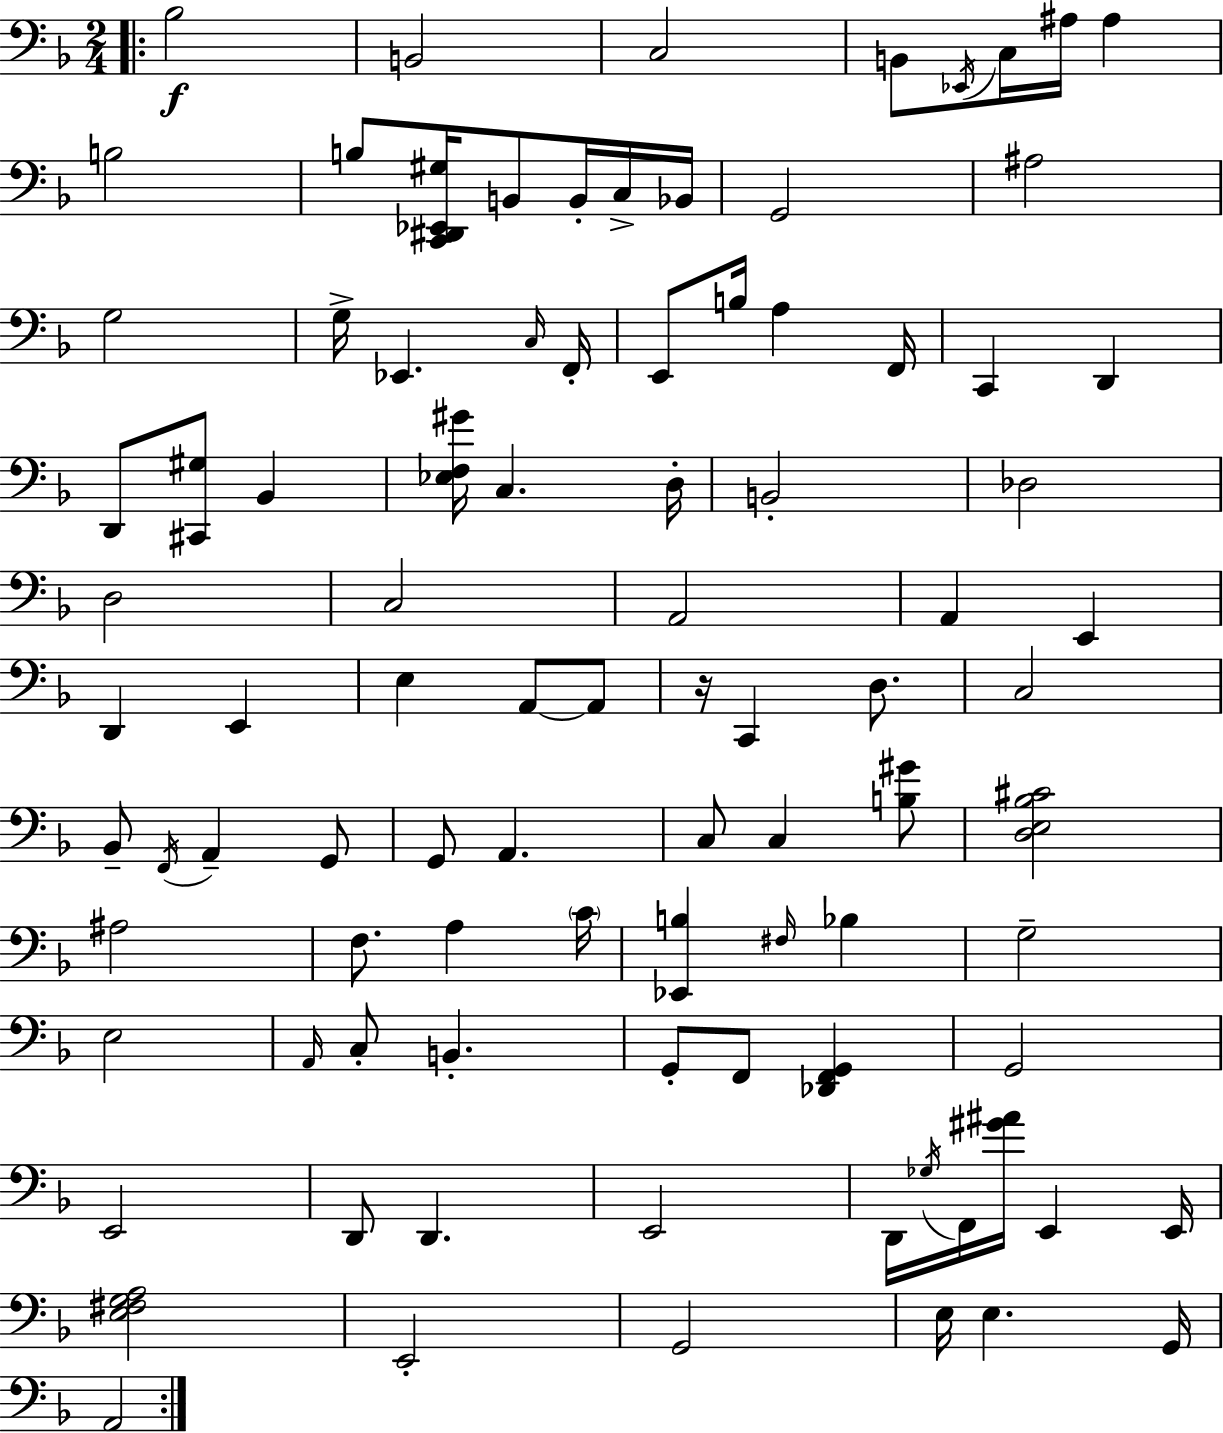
Bb3/h B2/h C3/h B2/e {Eb2/s} C3/s A#3/s A#3/q B3/h B3/e [C2,D#2,Eb2,G#3]/s B2/e B2/s C3/s Bb2/s G2/h A#3/h G3/h G3/s Eb2/q. {C3/s} F2/s E2/e B3/s A3/q F2/s C2/q D2/q D2/e [C#2,G#3]/e Bb2/q [Eb3,F3,G#4]/s C3/q. D3/s B2/h Db3/h D3/h C3/h A2/h A2/q E2/q D2/q E2/q E3/q A2/e A2/e R/s C2/q D3/e. C3/h Bb2/e {F2/s} A2/q G2/e G2/e A2/q. C3/e C3/q [B3,G#4]/e [D3,E3,Bb3,C#4]/h A#3/h F3/e. A3/q C4/s [Eb2,B3]/q {F#3/s} Bb3/q G3/h E3/h {A2/s} C3/e B2/q. G2/e F2/e [Db2,F2,G2]/q G2/h E2/h D2/e D2/q. E2/h D2/s {Gb3/s} F2/s [G#4,A#4]/s E2/q E2/s [E3,F#3,G3,A3]/h E2/h G2/h E3/s E3/q. G2/s A2/h